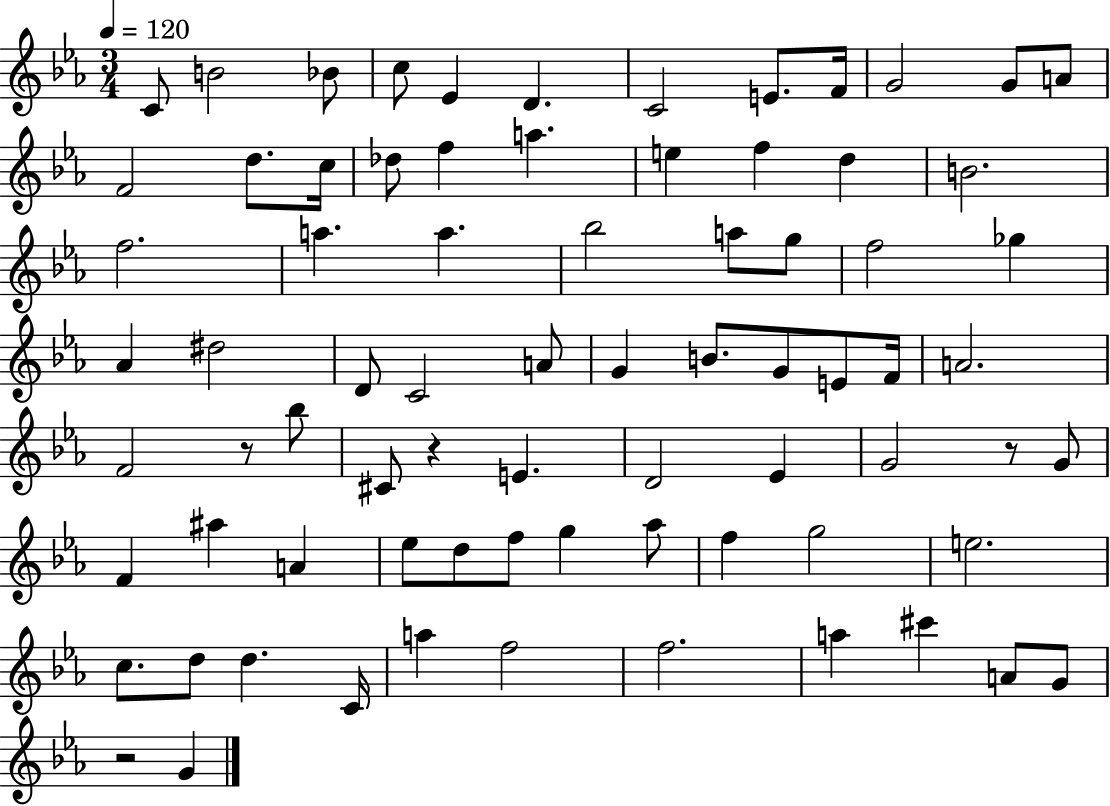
C4/e B4/h Bb4/e C5/e Eb4/q D4/q. C4/h E4/e. F4/s G4/h G4/e A4/e F4/h D5/e. C5/s Db5/e F5/q A5/q. E5/q F5/q D5/q B4/h. F5/h. A5/q. A5/q. Bb5/h A5/e G5/e F5/h Gb5/q Ab4/q D#5/h D4/e C4/h A4/e G4/q B4/e. G4/e E4/e F4/s A4/h. F4/h R/e Bb5/e C#4/e R/q E4/q. D4/h Eb4/q G4/h R/e G4/e F4/q A#5/q A4/q Eb5/e D5/e F5/e G5/q Ab5/e F5/q G5/h E5/h. C5/e. D5/e D5/q. C4/s A5/q F5/h F5/h. A5/q C#6/q A4/e G4/e R/h G4/q